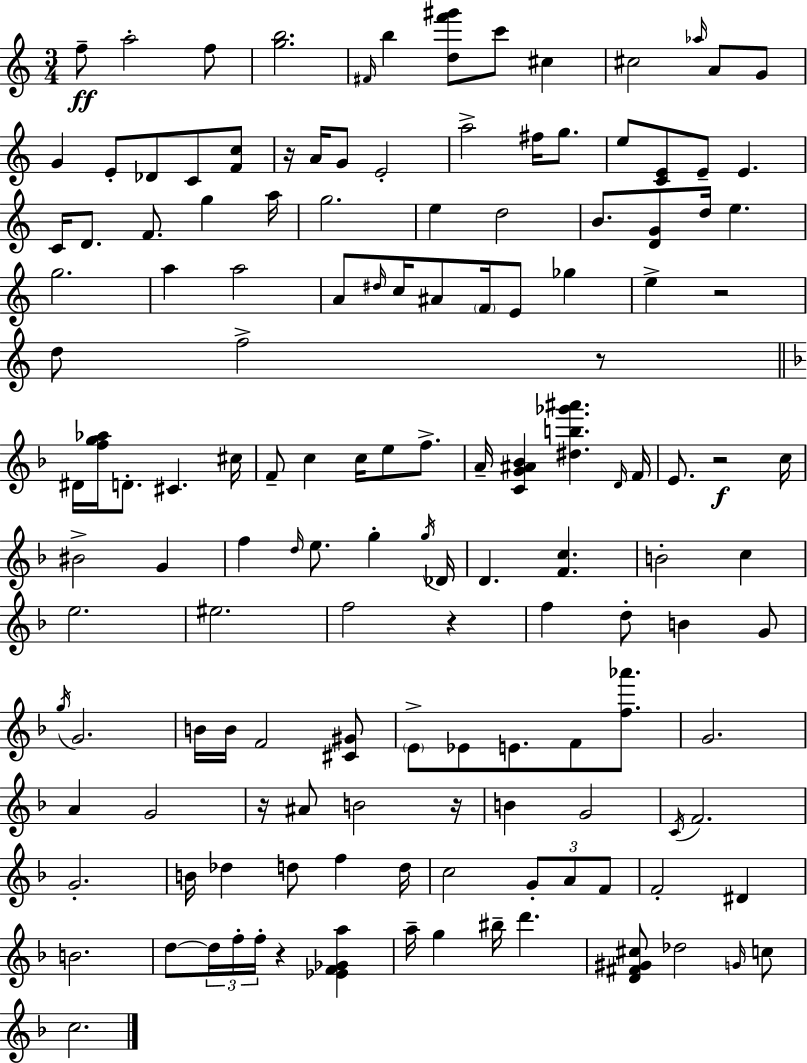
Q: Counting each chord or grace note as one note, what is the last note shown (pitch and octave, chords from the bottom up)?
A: C5